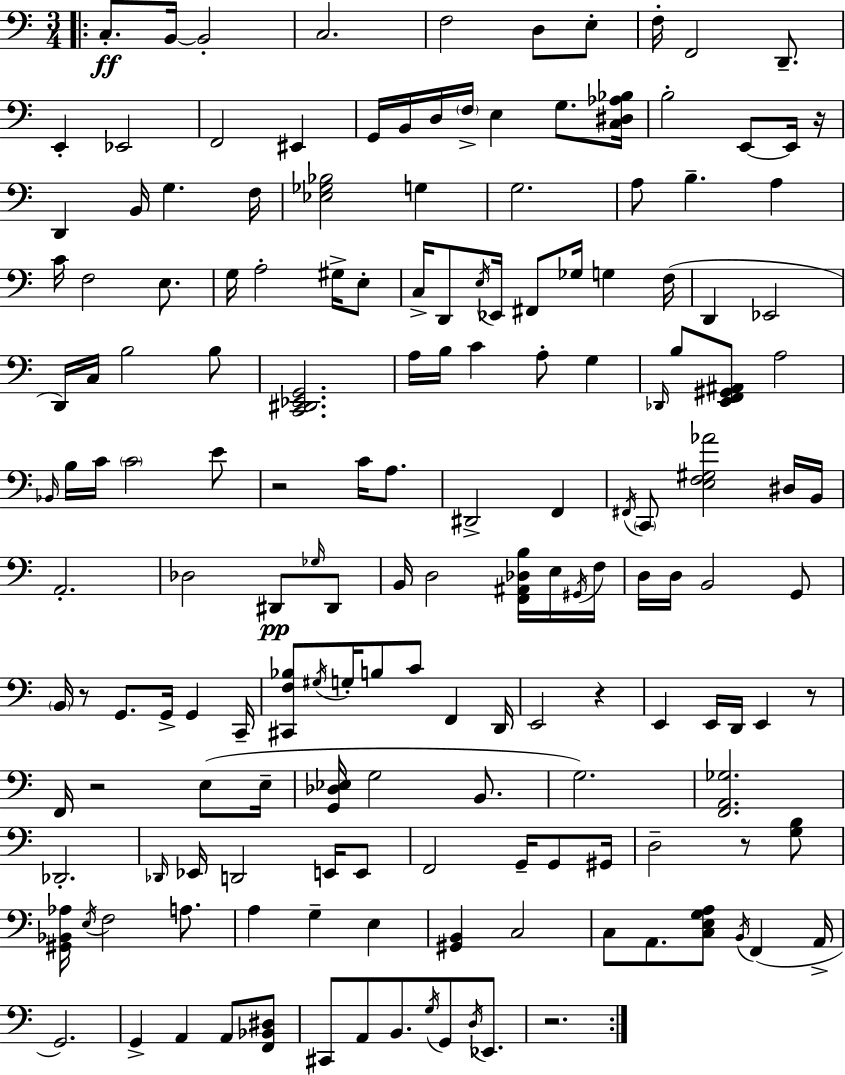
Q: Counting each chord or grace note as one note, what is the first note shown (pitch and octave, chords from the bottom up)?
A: C3